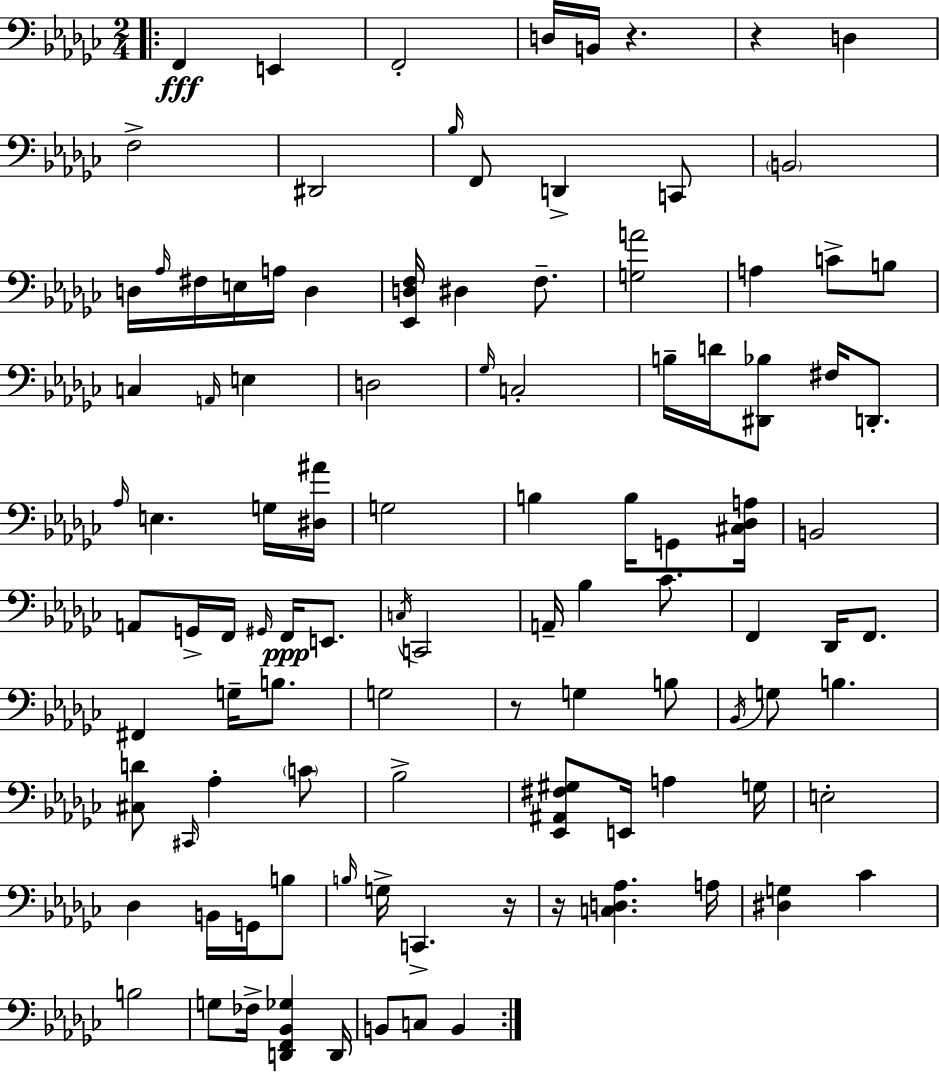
F2/q E2/q F2/h D3/s B2/s R/q. R/q D3/q F3/h D#2/h {Bb3/s} F2/e D2/q C2/e B2/h D3/s {Ab3/s} F#3/s E3/s A3/s D3/q [Eb2,D3,F3]/s D#3/q F3/e. [G3,A4]/h A3/q C4/e B3/e C3/q {A2/s} E3/q D3/h {Gb3/s} C3/h B3/s D4/s [D#2,Bb3]/e F#3/s D2/e. {Ab3/s} E3/q. G3/s [D#3,A#4]/s G3/h B3/q B3/s G2/e [C#3,Db3,A3]/s B2/h A2/e G2/s F2/s {G#2/s} F2/s E2/e. {C3/s} C2/h A2/s Bb3/q Cb4/e. F2/q Db2/s F2/e. F#2/q G3/s B3/e. G3/h R/e G3/q B3/e {Bb2/s} G3/e B3/q. [C#3,D4]/e {C#2/s} Ab3/q C4/e Bb3/h [Eb2,A#2,F#3,G#3]/e E2/s A3/q G3/s E3/h Db3/q B2/s G2/s B3/e {B3/s} G3/s C2/q. R/s R/s [C3,D3,Ab3]/q. A3/s [D#3,G3]/q Cb4/q B3/h G3/e Fb3/s [D2,F2,Bb2,Gb3]/q D2/s B2/e C3/e B2/q